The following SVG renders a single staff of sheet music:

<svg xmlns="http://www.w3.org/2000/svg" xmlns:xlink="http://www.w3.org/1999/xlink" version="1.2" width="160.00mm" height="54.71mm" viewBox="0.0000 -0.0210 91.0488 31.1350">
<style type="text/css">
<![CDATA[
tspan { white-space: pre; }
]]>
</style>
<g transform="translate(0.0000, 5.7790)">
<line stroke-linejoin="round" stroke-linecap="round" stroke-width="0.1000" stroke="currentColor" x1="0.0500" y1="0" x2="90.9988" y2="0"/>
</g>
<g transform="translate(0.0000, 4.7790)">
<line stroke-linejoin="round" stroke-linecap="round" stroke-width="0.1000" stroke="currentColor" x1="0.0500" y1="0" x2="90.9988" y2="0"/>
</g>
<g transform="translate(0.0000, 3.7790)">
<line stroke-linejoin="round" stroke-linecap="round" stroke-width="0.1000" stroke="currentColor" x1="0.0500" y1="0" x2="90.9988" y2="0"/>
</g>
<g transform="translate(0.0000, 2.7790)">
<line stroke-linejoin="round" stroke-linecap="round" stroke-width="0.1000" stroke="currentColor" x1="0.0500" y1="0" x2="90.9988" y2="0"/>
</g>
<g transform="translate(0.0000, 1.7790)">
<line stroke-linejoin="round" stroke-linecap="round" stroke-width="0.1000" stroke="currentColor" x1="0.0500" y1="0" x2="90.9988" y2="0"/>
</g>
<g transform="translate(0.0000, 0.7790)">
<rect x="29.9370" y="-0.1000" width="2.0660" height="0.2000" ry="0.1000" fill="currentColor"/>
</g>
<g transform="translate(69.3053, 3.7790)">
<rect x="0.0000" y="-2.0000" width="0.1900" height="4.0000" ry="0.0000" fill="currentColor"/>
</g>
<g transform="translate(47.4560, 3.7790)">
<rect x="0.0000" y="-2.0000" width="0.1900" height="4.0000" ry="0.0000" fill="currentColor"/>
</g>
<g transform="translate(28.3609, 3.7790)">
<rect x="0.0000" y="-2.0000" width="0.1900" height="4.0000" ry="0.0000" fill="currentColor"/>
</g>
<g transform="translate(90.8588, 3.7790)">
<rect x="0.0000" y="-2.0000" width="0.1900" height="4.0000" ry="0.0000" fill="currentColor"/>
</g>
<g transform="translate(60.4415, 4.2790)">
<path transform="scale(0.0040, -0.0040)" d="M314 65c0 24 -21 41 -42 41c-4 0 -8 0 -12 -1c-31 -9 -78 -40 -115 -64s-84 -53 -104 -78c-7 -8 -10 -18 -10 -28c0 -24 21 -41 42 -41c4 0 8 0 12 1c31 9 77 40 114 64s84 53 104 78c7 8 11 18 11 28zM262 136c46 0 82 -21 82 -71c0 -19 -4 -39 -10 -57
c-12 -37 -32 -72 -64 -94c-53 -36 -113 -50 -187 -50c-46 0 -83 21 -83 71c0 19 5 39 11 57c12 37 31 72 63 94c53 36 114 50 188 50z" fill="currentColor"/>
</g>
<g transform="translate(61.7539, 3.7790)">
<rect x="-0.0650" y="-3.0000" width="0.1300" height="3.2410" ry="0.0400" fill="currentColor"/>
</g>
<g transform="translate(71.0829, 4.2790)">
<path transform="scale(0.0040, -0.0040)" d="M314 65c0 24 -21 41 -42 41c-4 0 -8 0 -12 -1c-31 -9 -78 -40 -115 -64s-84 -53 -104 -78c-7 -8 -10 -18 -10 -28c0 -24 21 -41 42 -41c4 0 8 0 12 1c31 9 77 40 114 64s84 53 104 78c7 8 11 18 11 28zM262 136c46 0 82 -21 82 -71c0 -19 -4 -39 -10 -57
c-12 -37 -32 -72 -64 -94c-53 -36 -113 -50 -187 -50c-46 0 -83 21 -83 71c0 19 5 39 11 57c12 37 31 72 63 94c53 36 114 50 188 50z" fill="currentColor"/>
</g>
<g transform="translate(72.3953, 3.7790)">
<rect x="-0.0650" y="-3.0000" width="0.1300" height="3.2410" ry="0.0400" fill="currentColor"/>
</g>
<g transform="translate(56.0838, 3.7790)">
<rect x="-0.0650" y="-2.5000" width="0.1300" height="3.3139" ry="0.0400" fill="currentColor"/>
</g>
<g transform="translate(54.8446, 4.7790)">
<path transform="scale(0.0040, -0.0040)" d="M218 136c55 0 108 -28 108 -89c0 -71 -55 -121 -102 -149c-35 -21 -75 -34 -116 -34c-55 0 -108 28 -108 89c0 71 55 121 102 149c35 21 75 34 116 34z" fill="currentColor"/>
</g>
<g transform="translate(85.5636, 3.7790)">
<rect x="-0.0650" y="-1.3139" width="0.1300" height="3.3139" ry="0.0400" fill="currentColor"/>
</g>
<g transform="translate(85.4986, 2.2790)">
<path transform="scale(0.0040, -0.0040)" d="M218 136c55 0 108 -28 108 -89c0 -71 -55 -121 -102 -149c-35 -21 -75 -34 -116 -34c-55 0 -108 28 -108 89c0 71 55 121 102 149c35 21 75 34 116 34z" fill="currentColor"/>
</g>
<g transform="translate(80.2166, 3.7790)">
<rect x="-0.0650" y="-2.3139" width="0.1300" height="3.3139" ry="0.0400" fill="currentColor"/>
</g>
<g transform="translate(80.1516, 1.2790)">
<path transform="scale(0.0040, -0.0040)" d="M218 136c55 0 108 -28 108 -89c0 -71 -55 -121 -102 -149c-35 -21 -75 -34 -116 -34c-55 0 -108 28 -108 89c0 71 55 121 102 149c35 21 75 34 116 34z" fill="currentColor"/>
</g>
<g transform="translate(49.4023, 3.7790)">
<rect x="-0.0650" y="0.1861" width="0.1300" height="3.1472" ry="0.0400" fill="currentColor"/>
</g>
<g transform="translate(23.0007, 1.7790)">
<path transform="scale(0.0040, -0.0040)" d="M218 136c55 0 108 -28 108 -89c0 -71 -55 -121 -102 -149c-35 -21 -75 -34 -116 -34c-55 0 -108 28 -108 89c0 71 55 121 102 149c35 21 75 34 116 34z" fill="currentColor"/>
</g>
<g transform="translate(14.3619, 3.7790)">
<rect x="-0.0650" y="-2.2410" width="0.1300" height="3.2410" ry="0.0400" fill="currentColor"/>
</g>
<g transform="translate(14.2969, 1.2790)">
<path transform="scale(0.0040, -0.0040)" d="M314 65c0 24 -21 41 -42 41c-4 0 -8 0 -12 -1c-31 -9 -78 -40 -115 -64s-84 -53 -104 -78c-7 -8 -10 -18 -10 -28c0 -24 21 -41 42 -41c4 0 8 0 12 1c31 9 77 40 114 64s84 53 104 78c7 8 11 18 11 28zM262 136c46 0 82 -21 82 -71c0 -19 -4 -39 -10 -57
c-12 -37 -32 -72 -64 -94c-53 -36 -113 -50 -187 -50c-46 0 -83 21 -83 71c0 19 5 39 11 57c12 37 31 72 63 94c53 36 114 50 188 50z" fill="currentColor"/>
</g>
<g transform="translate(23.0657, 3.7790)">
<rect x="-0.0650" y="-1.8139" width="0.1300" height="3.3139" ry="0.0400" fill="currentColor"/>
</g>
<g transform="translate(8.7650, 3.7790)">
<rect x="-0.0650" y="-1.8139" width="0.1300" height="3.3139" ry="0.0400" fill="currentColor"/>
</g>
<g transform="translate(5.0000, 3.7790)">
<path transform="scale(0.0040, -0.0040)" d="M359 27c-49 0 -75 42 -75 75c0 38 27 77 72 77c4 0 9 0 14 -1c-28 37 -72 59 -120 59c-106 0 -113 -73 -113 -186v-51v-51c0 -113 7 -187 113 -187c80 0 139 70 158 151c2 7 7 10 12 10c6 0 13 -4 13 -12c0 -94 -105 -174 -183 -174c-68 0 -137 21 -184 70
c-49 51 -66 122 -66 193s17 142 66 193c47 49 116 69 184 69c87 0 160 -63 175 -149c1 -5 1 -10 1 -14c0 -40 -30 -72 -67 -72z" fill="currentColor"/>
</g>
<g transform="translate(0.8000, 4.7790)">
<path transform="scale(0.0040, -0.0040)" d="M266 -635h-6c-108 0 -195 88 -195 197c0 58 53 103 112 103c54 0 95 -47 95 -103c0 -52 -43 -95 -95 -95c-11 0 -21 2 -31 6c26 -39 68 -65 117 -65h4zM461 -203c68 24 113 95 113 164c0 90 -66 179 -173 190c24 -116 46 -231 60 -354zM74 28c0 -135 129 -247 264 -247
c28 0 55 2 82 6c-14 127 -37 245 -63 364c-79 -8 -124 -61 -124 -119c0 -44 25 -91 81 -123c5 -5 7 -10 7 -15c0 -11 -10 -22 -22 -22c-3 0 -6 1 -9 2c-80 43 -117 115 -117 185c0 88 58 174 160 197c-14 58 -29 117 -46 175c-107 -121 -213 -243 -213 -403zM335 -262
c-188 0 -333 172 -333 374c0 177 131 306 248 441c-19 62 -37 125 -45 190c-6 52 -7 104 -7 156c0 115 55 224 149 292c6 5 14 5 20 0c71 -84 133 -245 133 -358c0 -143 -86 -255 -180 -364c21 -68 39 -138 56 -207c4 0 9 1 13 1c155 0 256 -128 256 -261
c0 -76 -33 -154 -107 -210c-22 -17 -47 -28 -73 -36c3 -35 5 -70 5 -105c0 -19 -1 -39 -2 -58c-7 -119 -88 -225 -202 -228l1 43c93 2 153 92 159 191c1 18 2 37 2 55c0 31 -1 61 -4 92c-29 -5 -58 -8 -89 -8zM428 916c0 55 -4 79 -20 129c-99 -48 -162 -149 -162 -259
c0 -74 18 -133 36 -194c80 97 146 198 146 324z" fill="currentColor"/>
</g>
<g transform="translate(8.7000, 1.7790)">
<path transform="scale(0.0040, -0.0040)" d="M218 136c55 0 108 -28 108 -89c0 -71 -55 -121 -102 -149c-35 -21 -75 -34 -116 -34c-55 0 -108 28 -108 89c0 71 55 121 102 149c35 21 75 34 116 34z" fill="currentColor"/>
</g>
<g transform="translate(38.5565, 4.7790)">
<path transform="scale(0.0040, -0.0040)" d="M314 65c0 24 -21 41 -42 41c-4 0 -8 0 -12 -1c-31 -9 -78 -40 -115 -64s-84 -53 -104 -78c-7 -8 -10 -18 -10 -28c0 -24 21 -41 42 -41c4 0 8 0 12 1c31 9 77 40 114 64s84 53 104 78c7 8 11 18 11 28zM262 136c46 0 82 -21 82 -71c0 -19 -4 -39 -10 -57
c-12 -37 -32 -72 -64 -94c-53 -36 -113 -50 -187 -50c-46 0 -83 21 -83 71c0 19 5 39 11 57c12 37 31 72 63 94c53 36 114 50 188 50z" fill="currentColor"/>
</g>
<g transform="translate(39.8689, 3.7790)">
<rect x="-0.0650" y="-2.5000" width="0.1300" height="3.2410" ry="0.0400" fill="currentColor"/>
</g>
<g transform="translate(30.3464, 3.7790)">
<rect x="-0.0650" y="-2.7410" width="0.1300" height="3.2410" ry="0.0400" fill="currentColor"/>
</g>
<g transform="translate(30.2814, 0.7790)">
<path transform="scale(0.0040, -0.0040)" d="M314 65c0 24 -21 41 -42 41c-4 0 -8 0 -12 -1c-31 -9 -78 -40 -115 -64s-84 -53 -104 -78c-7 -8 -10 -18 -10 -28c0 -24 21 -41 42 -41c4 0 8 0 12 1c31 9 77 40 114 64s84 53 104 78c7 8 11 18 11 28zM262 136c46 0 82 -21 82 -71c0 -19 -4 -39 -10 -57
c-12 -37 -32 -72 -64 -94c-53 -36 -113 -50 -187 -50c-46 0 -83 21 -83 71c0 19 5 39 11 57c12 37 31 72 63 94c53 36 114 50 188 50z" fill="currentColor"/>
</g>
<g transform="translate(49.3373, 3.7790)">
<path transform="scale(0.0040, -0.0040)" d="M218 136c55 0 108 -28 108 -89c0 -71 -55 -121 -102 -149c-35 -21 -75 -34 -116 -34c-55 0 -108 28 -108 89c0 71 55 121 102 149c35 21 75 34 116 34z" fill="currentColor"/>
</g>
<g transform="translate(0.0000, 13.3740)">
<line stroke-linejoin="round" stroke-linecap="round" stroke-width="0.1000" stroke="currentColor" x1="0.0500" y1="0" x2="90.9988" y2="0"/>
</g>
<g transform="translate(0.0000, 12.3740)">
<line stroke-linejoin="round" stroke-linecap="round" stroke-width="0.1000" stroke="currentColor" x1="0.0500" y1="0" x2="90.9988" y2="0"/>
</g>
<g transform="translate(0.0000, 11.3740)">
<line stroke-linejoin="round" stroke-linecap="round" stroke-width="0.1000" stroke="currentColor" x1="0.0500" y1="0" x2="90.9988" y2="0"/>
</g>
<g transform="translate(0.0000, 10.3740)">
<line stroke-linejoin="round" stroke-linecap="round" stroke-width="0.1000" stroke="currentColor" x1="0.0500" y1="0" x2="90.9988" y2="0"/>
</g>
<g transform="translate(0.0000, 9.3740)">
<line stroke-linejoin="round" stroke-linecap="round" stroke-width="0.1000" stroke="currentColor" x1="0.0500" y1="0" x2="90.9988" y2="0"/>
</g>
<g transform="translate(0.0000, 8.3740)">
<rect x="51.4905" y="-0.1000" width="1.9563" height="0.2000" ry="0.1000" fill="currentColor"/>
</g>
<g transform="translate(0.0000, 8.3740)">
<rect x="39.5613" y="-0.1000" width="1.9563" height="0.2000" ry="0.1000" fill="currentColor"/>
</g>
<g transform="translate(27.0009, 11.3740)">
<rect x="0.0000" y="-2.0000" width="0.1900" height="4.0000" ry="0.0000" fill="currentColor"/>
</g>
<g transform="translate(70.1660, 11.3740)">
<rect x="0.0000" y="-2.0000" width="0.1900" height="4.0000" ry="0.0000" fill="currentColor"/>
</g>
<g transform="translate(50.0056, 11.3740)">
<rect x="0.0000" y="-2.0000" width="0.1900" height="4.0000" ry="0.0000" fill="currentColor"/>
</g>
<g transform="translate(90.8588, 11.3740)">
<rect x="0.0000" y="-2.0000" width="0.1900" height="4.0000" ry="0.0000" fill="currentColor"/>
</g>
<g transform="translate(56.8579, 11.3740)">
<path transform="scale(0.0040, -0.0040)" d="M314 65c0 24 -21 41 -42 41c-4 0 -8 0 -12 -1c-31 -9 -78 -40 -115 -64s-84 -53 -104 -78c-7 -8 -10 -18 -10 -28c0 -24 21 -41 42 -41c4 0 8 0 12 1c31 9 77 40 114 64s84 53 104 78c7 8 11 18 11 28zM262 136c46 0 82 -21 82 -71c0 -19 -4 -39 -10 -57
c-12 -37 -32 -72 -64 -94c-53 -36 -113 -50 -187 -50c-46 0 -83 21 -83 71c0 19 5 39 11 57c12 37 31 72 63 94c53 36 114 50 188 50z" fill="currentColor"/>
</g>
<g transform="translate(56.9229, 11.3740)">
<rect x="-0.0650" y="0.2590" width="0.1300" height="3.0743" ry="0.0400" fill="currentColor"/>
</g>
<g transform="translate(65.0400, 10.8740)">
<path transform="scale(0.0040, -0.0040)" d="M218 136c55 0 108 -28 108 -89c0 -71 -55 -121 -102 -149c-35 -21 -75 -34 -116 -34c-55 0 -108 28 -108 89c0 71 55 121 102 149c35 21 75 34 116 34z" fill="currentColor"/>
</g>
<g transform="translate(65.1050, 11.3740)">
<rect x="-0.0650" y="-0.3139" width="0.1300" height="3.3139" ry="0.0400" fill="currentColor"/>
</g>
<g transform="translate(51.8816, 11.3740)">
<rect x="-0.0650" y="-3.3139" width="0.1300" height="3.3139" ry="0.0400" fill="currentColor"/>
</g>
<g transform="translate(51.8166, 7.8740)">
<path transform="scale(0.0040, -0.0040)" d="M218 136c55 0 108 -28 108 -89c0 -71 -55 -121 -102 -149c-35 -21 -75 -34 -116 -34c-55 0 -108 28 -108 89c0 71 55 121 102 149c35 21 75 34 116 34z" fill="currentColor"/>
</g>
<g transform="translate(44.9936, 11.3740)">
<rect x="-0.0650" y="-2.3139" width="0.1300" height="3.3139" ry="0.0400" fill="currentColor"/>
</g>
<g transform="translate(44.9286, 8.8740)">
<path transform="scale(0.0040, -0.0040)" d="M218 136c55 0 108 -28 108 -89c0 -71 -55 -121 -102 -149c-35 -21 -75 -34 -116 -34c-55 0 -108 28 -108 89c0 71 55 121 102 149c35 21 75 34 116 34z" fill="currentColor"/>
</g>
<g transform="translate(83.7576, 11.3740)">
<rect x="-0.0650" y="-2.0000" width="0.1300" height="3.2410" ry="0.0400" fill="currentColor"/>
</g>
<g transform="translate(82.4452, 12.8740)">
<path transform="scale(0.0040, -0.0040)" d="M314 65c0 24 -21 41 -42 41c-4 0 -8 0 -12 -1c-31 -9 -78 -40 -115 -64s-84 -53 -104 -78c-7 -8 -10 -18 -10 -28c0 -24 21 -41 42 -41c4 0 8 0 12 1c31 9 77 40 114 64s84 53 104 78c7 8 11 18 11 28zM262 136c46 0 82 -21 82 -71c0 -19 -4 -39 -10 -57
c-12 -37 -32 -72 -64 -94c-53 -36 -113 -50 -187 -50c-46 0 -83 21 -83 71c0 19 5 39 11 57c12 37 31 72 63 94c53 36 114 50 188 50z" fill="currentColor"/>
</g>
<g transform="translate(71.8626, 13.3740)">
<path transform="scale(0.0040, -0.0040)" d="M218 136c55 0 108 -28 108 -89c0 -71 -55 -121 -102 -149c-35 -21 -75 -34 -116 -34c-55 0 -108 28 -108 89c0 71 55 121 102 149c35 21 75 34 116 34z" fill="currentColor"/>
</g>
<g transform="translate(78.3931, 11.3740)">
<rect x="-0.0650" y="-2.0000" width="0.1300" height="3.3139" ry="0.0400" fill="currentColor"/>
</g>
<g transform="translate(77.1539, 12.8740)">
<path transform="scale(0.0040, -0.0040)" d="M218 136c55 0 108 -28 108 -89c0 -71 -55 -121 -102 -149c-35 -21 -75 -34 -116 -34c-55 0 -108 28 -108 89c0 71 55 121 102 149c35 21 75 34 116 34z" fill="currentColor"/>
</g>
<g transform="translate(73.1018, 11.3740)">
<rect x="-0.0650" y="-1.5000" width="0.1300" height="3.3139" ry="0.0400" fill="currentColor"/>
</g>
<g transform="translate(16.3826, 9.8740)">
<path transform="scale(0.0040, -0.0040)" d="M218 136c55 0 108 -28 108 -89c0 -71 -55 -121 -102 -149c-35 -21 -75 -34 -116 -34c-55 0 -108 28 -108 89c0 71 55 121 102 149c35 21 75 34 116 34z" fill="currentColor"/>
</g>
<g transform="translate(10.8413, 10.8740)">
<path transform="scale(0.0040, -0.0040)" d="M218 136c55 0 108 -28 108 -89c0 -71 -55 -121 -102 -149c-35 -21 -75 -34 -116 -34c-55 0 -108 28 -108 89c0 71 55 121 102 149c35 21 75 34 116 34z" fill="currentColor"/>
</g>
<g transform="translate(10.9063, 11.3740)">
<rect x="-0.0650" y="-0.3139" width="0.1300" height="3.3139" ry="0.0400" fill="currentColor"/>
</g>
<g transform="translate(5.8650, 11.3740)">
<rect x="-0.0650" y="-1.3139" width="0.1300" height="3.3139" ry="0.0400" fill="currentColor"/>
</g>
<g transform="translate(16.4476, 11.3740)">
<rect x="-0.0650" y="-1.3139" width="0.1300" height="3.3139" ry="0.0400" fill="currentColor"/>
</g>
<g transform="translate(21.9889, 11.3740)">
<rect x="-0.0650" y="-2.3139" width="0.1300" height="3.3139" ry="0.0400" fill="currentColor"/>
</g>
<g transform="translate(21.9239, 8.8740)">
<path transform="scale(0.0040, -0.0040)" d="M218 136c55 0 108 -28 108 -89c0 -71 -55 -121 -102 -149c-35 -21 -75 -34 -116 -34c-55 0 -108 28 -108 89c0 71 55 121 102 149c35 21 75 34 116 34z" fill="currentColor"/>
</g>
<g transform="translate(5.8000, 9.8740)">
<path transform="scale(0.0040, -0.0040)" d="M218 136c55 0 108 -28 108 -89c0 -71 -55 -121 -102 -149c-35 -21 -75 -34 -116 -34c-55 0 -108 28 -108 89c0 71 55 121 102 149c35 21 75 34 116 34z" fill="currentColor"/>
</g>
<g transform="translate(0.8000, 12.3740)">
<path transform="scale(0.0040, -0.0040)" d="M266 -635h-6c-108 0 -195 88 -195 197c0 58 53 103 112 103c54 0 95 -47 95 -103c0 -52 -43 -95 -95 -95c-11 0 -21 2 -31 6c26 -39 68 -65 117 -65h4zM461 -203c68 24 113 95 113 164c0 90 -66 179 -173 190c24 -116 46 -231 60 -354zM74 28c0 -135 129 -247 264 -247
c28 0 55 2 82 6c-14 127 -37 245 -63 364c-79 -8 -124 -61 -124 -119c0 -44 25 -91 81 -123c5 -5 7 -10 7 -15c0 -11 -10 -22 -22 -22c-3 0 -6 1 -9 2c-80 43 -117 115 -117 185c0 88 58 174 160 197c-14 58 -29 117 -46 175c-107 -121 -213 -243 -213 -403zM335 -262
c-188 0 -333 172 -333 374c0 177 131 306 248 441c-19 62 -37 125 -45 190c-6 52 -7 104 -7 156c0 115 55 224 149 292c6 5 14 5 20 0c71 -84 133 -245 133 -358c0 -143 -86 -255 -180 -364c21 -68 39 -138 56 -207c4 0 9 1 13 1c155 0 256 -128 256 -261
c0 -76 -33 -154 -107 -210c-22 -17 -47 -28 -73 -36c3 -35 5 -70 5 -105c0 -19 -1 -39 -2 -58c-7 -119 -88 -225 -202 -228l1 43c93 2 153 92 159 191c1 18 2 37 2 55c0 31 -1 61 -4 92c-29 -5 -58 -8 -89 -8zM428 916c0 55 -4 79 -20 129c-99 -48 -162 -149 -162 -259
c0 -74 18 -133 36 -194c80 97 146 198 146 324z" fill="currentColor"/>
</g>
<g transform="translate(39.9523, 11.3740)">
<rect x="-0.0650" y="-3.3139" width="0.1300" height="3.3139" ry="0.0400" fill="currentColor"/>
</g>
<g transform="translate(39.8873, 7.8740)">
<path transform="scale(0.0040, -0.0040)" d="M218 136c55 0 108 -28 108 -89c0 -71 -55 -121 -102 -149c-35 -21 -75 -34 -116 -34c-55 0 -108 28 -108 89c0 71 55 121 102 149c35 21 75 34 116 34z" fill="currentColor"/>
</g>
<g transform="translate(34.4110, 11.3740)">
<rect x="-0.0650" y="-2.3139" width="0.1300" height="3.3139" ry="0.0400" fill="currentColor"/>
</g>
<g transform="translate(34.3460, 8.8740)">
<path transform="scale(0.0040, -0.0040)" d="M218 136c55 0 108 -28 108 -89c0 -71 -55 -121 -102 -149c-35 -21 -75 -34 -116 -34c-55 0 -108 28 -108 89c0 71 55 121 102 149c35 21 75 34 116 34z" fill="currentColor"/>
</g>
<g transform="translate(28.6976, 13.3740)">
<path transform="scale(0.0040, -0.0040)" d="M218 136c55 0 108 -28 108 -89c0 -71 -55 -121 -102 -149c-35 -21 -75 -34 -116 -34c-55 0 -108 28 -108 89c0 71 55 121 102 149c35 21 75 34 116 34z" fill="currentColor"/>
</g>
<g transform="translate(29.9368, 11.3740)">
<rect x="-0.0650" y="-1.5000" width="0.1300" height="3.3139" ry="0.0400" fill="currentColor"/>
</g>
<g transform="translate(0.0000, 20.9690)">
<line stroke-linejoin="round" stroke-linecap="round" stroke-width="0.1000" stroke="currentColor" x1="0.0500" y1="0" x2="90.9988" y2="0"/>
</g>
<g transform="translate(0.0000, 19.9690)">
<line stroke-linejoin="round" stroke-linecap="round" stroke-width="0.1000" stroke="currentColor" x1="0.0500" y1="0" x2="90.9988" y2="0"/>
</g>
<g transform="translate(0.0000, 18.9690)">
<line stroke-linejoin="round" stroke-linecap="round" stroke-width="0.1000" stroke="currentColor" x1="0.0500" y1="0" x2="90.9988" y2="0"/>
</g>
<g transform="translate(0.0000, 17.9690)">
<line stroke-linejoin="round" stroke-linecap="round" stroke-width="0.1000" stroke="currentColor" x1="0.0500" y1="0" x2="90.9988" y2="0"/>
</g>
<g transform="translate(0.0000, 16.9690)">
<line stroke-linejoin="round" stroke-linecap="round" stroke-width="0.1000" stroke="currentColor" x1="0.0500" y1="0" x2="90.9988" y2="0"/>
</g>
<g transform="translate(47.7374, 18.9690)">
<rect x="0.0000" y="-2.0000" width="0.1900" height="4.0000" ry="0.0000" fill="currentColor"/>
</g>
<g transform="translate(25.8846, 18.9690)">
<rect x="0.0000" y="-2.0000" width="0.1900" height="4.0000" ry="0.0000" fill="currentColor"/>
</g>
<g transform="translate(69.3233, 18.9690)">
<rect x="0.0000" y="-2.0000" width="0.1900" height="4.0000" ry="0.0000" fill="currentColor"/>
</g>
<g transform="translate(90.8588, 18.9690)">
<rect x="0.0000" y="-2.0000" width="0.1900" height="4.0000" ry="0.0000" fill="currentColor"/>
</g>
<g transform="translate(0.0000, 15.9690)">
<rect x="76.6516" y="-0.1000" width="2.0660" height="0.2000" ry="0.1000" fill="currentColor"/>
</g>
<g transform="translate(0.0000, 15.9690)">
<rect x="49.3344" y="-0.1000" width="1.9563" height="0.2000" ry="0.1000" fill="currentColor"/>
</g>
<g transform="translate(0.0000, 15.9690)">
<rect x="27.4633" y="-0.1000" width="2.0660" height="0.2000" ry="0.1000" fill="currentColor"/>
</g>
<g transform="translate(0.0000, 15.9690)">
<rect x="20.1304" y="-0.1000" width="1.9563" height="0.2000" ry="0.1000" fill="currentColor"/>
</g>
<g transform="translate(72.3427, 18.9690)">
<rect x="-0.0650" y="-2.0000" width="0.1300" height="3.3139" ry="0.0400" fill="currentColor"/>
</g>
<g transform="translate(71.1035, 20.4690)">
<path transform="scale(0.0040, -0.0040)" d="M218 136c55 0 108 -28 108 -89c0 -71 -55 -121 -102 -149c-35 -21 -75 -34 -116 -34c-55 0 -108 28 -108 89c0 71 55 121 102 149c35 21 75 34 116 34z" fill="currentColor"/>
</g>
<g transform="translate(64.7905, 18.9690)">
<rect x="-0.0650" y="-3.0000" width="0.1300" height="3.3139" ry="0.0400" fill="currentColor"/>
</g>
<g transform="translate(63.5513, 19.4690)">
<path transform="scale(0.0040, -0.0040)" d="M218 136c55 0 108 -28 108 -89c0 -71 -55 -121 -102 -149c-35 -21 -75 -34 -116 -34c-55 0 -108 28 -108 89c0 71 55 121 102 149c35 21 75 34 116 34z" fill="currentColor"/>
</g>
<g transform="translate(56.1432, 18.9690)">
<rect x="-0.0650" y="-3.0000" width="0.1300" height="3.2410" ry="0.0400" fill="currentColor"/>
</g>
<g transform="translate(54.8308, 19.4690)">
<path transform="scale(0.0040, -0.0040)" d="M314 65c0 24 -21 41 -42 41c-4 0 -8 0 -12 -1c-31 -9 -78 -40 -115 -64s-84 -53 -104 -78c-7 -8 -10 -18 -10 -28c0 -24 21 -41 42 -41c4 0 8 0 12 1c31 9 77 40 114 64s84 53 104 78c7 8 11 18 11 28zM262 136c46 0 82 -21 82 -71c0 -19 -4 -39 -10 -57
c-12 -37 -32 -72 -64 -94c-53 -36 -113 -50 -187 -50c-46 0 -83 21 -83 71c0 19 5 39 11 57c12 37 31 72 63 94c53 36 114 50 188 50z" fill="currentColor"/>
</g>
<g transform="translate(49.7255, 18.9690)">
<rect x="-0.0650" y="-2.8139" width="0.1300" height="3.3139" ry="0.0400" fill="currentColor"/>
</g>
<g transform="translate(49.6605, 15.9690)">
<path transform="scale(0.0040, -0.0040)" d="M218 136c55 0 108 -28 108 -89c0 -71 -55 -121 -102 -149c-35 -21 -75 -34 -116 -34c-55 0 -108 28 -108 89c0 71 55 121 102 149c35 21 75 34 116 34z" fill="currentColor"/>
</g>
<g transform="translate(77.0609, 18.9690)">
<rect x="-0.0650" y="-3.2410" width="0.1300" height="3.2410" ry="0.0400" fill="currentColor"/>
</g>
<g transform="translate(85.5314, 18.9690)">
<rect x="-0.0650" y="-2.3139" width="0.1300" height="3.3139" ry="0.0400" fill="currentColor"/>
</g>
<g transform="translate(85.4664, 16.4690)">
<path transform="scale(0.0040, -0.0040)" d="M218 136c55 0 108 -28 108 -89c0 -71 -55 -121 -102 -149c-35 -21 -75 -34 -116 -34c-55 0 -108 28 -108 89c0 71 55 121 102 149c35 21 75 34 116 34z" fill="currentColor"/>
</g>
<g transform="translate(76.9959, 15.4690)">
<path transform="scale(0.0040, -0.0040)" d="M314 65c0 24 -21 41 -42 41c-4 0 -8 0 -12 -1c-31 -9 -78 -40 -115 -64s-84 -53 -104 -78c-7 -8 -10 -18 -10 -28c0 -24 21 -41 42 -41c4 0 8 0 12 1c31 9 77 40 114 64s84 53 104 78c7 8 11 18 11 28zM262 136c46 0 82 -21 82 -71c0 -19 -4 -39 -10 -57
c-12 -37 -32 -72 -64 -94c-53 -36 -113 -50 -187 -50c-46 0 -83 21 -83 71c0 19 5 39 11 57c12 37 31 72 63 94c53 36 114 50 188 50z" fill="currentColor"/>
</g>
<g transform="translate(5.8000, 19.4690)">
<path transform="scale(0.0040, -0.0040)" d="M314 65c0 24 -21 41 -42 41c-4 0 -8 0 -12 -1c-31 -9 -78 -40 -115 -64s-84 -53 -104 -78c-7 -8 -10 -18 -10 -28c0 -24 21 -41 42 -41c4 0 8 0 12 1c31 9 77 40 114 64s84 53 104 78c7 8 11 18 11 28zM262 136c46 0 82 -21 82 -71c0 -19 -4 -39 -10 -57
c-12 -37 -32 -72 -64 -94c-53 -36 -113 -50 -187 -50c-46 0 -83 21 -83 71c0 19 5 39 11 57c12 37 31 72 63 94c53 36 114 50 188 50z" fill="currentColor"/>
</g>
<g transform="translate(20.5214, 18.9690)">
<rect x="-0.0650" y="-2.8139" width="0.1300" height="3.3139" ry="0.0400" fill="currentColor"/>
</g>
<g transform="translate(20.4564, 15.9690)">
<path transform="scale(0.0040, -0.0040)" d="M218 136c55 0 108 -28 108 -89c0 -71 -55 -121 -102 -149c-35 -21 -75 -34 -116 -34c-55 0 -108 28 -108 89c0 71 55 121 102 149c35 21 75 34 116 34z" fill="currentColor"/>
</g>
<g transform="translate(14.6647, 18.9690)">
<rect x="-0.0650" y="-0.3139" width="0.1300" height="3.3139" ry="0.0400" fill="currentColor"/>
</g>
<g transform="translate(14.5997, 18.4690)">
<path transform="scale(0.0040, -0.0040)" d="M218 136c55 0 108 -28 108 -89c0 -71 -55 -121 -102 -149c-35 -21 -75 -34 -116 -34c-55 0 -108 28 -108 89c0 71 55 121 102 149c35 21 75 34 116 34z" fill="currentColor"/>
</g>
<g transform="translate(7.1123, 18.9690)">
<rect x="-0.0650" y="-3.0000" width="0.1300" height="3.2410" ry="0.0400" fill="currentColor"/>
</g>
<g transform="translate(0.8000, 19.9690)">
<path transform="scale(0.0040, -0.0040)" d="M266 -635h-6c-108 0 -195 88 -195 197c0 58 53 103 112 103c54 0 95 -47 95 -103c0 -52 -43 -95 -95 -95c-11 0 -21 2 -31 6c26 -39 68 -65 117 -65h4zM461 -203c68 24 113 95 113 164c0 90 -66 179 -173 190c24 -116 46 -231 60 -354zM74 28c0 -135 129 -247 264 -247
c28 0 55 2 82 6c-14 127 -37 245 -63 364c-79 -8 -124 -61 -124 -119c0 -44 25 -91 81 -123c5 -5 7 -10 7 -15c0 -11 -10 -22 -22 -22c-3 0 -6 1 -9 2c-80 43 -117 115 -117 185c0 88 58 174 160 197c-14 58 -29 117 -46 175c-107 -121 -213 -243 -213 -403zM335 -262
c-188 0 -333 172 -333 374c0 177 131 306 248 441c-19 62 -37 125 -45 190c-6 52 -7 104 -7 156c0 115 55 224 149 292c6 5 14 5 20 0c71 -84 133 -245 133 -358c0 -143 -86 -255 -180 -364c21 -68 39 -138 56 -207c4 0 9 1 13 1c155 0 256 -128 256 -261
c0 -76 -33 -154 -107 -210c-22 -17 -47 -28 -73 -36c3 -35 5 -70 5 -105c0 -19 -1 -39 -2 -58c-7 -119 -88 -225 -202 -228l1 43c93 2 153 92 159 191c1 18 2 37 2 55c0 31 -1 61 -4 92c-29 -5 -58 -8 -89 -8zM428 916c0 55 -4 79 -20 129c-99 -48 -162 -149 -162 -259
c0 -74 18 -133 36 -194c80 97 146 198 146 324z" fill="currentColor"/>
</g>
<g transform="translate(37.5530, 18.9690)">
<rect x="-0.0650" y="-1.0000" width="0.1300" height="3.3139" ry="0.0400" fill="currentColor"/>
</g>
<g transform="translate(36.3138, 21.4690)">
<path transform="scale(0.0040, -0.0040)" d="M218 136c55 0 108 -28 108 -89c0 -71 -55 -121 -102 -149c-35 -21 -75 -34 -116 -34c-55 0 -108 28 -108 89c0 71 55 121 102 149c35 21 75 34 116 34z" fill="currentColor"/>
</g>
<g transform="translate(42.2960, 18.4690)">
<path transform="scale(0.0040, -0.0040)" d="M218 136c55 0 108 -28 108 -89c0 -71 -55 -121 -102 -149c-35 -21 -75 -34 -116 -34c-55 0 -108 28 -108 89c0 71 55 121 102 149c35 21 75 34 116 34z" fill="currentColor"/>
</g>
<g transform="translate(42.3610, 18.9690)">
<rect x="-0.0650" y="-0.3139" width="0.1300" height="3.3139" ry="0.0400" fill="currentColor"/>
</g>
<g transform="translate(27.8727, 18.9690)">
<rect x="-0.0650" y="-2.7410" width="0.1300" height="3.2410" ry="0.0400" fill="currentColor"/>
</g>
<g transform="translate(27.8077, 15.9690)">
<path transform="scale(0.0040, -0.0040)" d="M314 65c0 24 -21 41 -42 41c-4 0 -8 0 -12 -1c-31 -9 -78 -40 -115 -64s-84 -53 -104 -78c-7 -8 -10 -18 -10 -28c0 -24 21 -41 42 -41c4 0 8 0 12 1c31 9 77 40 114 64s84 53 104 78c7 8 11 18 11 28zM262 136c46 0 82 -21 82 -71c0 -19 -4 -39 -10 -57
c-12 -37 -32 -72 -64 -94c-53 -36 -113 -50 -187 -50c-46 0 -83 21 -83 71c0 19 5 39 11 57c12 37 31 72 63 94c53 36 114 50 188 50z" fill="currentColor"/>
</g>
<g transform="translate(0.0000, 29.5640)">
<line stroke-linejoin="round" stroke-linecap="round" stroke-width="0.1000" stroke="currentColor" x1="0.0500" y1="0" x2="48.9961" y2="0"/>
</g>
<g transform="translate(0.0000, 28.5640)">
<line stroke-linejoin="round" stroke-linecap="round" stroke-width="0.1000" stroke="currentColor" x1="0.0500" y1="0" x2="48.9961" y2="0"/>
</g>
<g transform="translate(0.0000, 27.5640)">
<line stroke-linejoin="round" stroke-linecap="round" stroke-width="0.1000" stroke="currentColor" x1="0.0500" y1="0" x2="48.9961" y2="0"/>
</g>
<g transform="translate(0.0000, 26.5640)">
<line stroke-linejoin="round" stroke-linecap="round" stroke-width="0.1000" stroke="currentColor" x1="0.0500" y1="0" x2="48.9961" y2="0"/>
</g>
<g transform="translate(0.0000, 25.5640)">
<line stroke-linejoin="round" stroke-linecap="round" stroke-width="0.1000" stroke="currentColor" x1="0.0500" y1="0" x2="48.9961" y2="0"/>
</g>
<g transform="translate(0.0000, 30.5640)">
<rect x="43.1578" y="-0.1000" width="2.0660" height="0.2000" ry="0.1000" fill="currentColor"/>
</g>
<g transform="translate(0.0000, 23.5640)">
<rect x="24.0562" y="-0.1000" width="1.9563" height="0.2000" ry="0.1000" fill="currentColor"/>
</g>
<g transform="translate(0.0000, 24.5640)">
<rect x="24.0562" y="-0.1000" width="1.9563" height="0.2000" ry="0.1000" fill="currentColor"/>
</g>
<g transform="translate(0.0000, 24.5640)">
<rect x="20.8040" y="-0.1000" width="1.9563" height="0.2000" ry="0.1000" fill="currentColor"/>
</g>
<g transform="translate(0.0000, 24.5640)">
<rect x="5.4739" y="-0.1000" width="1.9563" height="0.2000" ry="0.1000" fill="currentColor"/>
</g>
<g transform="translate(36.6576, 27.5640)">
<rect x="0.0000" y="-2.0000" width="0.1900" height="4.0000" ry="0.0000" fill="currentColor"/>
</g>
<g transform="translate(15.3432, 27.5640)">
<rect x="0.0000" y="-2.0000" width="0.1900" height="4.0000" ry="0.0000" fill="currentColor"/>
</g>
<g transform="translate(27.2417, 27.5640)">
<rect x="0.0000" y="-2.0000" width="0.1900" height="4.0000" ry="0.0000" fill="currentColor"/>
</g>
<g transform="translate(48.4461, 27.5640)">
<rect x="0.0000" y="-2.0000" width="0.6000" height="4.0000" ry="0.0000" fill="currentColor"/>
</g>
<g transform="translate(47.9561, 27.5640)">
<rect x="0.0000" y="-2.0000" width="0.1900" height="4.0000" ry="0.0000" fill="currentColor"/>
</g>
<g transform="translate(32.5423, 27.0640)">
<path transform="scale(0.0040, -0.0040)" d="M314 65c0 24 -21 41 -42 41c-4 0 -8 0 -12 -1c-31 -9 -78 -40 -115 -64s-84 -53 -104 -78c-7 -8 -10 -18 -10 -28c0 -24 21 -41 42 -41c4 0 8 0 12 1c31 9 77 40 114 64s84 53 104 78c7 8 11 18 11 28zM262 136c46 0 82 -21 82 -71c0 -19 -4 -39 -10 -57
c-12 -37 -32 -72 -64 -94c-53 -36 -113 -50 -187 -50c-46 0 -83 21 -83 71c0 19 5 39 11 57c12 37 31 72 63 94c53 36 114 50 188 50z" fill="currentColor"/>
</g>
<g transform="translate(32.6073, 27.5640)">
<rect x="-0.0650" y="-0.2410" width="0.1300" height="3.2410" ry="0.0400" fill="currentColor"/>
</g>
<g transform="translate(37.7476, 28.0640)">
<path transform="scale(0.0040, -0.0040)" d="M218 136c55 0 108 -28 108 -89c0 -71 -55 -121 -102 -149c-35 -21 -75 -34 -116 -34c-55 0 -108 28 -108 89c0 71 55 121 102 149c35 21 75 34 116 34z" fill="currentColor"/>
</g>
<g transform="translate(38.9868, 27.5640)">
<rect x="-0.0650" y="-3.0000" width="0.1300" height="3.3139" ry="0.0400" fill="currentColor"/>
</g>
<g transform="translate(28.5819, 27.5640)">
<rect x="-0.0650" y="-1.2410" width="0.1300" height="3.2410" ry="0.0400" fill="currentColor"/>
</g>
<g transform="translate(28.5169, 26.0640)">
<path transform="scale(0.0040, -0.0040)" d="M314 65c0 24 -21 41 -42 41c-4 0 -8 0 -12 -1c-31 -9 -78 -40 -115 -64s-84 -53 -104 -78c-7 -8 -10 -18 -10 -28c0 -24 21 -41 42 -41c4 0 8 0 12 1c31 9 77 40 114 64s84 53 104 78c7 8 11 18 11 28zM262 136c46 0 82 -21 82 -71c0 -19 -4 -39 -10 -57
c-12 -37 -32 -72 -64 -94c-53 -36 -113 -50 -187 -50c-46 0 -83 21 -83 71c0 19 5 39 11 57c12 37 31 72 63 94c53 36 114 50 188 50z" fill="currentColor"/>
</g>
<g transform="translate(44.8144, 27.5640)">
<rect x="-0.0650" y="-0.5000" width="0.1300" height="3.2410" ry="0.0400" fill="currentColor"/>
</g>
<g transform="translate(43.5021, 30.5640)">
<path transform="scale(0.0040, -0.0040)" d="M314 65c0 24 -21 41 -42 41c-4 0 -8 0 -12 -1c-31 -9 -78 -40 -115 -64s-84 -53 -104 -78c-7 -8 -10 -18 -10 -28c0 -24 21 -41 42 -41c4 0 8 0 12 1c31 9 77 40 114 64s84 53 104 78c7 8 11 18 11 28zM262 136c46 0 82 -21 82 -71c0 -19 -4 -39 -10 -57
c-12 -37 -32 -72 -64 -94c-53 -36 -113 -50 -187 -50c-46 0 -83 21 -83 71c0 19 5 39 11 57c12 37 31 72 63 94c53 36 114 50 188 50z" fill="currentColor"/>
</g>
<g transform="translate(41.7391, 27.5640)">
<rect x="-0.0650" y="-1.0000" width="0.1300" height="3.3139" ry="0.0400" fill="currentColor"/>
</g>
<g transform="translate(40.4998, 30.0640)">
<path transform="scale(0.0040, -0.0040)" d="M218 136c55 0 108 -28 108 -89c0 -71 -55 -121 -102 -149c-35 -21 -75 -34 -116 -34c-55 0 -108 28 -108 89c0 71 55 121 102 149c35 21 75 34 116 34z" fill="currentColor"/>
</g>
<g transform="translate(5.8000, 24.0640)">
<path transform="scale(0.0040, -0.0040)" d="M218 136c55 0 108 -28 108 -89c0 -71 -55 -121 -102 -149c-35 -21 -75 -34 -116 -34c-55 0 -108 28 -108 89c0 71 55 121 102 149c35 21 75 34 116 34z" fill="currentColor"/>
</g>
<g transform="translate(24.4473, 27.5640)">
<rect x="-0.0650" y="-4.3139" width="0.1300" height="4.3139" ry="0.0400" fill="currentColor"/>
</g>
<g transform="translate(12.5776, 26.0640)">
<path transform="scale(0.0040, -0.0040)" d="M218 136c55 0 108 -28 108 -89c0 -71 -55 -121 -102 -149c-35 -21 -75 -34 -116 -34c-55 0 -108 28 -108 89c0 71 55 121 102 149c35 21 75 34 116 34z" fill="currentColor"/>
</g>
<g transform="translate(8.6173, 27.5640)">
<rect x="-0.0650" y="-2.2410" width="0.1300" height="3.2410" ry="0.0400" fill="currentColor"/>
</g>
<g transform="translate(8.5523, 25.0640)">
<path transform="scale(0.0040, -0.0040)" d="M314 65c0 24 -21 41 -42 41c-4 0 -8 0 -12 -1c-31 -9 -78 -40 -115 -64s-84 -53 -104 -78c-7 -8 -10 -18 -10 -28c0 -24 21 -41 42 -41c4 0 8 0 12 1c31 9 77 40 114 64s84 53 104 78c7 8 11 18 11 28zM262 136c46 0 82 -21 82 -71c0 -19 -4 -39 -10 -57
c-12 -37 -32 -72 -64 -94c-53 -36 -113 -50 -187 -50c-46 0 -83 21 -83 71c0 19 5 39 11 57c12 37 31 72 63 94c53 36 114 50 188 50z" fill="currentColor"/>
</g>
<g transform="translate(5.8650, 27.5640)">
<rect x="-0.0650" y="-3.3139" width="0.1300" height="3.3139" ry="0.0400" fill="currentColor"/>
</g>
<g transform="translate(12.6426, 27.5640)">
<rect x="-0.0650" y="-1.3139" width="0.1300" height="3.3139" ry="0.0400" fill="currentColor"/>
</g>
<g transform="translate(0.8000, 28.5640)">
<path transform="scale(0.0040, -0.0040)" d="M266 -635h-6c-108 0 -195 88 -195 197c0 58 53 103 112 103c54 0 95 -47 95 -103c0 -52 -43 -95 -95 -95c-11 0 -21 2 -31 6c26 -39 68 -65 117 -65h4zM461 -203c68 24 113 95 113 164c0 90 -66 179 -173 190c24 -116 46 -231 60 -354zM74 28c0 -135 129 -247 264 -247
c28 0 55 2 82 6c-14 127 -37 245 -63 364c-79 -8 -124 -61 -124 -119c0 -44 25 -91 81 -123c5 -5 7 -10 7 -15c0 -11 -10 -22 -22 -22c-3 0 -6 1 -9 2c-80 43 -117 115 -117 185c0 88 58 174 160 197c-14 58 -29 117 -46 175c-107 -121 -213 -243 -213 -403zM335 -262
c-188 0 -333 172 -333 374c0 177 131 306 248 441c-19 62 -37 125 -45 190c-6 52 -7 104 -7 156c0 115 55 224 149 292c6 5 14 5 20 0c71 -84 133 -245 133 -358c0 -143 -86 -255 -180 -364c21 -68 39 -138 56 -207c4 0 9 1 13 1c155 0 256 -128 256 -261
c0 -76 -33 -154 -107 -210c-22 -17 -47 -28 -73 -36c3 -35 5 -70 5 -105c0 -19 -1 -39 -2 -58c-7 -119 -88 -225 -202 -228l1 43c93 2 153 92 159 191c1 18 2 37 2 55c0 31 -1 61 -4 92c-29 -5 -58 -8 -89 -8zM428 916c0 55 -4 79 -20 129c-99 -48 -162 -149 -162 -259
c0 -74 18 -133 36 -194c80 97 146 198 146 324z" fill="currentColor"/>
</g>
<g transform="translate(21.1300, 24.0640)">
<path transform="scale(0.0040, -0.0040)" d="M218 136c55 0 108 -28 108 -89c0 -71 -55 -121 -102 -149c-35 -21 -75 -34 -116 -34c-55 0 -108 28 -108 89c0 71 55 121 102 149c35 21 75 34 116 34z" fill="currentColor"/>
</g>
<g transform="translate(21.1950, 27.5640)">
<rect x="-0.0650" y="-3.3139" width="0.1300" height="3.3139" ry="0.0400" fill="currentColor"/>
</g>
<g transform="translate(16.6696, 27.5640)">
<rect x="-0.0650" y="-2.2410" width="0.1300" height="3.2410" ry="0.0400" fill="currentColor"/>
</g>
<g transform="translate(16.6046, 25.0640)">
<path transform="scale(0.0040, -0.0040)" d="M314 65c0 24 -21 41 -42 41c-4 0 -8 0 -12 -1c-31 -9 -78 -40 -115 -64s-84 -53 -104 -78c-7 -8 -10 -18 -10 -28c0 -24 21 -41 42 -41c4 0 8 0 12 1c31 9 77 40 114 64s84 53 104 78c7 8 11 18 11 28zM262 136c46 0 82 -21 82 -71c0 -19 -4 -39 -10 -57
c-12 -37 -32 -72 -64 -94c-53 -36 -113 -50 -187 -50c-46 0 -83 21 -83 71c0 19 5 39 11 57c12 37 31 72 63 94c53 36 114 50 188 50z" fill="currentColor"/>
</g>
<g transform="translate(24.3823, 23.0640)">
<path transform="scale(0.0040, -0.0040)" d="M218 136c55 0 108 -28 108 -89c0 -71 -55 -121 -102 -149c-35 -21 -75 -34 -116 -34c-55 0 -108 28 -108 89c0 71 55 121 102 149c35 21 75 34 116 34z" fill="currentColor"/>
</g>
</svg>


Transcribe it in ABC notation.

X:1
T:
M:C
L:1/8
K:C
f2 g4 f2 | a4 G4 | B2 G2 A4 | A4 g2 e2 |
e2 c2 e2 g2 | E2 g2 b2 g2 | b2 B4 c2 | E2 F2 F4 |
A4 c2 a2 | a4 D2 c2 | a2 A4 A2 | F2 b4 g2 |
b2 g4 e2 | g4 b2 d'2 | e4 c4 | A2 D2 C4 |]